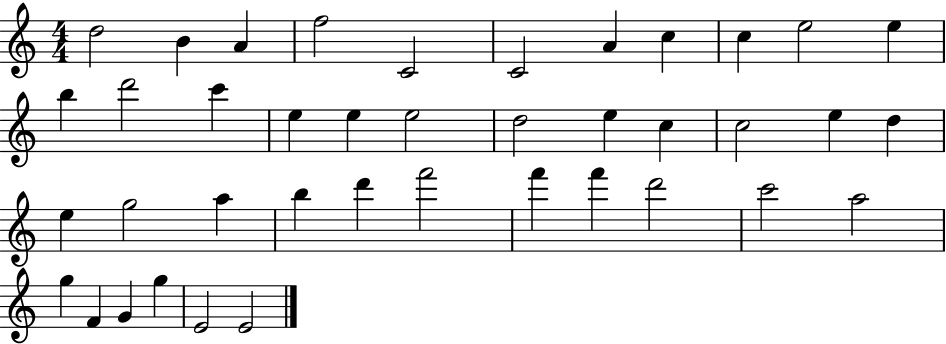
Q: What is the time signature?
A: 4/4